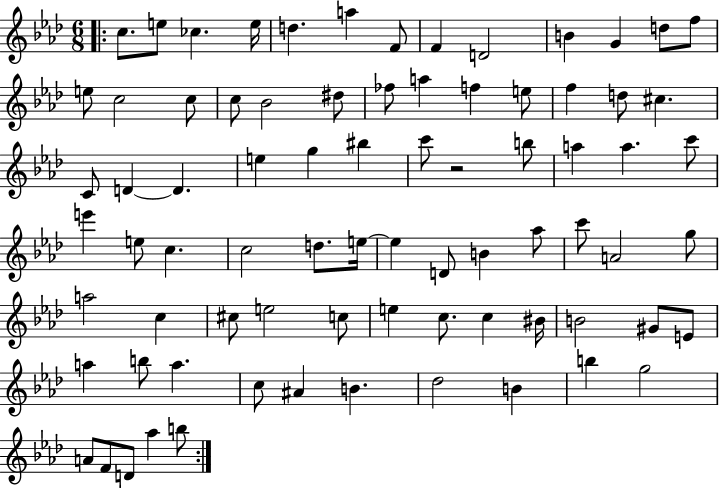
{
  \clef treble
  \numericTimeSignature
  \time 6/8
  \key aes \major
  \repeat volta 2 { \bar ".|:" c''8. e''8 ces''4. e''16 | d''4. a''4 f'8 | f'4 d'2 | b'4 g'4 d''8 f''8 | \break e''8 c''2 c''8 | c''8 bes'2 dis''8 | fes''8 a''4 f''4 e''8 | f''4 d''8 cis''4. | \break c'8 d'4~ d'4. | e''4 g''4 bis''4 | c'''8 r2 b''8 | a''4 a''4. c'''8 | \break e'''4 e''8 c''4. | c''2 d''8. e''16~ | e''4 d'8 b'4 aes''8 | c'''8 a'2 g''8 | \break a''2 c''4 | cis''8 e''2 c''8 | e''4 c''8. c''4 bis'16 | b'2 gis'8 e'8 | \break a''4 b''8 a''4. | c''8 ais'4 b'4. | des''2 b'4 | b''4 g''2 | \break a'8 f'8 d'8 aes''4 b''8 | }
}